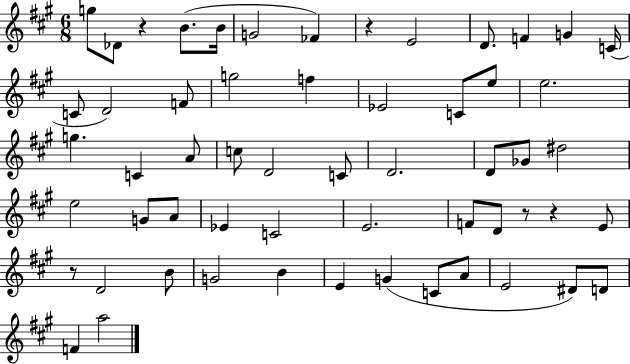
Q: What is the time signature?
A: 6/8